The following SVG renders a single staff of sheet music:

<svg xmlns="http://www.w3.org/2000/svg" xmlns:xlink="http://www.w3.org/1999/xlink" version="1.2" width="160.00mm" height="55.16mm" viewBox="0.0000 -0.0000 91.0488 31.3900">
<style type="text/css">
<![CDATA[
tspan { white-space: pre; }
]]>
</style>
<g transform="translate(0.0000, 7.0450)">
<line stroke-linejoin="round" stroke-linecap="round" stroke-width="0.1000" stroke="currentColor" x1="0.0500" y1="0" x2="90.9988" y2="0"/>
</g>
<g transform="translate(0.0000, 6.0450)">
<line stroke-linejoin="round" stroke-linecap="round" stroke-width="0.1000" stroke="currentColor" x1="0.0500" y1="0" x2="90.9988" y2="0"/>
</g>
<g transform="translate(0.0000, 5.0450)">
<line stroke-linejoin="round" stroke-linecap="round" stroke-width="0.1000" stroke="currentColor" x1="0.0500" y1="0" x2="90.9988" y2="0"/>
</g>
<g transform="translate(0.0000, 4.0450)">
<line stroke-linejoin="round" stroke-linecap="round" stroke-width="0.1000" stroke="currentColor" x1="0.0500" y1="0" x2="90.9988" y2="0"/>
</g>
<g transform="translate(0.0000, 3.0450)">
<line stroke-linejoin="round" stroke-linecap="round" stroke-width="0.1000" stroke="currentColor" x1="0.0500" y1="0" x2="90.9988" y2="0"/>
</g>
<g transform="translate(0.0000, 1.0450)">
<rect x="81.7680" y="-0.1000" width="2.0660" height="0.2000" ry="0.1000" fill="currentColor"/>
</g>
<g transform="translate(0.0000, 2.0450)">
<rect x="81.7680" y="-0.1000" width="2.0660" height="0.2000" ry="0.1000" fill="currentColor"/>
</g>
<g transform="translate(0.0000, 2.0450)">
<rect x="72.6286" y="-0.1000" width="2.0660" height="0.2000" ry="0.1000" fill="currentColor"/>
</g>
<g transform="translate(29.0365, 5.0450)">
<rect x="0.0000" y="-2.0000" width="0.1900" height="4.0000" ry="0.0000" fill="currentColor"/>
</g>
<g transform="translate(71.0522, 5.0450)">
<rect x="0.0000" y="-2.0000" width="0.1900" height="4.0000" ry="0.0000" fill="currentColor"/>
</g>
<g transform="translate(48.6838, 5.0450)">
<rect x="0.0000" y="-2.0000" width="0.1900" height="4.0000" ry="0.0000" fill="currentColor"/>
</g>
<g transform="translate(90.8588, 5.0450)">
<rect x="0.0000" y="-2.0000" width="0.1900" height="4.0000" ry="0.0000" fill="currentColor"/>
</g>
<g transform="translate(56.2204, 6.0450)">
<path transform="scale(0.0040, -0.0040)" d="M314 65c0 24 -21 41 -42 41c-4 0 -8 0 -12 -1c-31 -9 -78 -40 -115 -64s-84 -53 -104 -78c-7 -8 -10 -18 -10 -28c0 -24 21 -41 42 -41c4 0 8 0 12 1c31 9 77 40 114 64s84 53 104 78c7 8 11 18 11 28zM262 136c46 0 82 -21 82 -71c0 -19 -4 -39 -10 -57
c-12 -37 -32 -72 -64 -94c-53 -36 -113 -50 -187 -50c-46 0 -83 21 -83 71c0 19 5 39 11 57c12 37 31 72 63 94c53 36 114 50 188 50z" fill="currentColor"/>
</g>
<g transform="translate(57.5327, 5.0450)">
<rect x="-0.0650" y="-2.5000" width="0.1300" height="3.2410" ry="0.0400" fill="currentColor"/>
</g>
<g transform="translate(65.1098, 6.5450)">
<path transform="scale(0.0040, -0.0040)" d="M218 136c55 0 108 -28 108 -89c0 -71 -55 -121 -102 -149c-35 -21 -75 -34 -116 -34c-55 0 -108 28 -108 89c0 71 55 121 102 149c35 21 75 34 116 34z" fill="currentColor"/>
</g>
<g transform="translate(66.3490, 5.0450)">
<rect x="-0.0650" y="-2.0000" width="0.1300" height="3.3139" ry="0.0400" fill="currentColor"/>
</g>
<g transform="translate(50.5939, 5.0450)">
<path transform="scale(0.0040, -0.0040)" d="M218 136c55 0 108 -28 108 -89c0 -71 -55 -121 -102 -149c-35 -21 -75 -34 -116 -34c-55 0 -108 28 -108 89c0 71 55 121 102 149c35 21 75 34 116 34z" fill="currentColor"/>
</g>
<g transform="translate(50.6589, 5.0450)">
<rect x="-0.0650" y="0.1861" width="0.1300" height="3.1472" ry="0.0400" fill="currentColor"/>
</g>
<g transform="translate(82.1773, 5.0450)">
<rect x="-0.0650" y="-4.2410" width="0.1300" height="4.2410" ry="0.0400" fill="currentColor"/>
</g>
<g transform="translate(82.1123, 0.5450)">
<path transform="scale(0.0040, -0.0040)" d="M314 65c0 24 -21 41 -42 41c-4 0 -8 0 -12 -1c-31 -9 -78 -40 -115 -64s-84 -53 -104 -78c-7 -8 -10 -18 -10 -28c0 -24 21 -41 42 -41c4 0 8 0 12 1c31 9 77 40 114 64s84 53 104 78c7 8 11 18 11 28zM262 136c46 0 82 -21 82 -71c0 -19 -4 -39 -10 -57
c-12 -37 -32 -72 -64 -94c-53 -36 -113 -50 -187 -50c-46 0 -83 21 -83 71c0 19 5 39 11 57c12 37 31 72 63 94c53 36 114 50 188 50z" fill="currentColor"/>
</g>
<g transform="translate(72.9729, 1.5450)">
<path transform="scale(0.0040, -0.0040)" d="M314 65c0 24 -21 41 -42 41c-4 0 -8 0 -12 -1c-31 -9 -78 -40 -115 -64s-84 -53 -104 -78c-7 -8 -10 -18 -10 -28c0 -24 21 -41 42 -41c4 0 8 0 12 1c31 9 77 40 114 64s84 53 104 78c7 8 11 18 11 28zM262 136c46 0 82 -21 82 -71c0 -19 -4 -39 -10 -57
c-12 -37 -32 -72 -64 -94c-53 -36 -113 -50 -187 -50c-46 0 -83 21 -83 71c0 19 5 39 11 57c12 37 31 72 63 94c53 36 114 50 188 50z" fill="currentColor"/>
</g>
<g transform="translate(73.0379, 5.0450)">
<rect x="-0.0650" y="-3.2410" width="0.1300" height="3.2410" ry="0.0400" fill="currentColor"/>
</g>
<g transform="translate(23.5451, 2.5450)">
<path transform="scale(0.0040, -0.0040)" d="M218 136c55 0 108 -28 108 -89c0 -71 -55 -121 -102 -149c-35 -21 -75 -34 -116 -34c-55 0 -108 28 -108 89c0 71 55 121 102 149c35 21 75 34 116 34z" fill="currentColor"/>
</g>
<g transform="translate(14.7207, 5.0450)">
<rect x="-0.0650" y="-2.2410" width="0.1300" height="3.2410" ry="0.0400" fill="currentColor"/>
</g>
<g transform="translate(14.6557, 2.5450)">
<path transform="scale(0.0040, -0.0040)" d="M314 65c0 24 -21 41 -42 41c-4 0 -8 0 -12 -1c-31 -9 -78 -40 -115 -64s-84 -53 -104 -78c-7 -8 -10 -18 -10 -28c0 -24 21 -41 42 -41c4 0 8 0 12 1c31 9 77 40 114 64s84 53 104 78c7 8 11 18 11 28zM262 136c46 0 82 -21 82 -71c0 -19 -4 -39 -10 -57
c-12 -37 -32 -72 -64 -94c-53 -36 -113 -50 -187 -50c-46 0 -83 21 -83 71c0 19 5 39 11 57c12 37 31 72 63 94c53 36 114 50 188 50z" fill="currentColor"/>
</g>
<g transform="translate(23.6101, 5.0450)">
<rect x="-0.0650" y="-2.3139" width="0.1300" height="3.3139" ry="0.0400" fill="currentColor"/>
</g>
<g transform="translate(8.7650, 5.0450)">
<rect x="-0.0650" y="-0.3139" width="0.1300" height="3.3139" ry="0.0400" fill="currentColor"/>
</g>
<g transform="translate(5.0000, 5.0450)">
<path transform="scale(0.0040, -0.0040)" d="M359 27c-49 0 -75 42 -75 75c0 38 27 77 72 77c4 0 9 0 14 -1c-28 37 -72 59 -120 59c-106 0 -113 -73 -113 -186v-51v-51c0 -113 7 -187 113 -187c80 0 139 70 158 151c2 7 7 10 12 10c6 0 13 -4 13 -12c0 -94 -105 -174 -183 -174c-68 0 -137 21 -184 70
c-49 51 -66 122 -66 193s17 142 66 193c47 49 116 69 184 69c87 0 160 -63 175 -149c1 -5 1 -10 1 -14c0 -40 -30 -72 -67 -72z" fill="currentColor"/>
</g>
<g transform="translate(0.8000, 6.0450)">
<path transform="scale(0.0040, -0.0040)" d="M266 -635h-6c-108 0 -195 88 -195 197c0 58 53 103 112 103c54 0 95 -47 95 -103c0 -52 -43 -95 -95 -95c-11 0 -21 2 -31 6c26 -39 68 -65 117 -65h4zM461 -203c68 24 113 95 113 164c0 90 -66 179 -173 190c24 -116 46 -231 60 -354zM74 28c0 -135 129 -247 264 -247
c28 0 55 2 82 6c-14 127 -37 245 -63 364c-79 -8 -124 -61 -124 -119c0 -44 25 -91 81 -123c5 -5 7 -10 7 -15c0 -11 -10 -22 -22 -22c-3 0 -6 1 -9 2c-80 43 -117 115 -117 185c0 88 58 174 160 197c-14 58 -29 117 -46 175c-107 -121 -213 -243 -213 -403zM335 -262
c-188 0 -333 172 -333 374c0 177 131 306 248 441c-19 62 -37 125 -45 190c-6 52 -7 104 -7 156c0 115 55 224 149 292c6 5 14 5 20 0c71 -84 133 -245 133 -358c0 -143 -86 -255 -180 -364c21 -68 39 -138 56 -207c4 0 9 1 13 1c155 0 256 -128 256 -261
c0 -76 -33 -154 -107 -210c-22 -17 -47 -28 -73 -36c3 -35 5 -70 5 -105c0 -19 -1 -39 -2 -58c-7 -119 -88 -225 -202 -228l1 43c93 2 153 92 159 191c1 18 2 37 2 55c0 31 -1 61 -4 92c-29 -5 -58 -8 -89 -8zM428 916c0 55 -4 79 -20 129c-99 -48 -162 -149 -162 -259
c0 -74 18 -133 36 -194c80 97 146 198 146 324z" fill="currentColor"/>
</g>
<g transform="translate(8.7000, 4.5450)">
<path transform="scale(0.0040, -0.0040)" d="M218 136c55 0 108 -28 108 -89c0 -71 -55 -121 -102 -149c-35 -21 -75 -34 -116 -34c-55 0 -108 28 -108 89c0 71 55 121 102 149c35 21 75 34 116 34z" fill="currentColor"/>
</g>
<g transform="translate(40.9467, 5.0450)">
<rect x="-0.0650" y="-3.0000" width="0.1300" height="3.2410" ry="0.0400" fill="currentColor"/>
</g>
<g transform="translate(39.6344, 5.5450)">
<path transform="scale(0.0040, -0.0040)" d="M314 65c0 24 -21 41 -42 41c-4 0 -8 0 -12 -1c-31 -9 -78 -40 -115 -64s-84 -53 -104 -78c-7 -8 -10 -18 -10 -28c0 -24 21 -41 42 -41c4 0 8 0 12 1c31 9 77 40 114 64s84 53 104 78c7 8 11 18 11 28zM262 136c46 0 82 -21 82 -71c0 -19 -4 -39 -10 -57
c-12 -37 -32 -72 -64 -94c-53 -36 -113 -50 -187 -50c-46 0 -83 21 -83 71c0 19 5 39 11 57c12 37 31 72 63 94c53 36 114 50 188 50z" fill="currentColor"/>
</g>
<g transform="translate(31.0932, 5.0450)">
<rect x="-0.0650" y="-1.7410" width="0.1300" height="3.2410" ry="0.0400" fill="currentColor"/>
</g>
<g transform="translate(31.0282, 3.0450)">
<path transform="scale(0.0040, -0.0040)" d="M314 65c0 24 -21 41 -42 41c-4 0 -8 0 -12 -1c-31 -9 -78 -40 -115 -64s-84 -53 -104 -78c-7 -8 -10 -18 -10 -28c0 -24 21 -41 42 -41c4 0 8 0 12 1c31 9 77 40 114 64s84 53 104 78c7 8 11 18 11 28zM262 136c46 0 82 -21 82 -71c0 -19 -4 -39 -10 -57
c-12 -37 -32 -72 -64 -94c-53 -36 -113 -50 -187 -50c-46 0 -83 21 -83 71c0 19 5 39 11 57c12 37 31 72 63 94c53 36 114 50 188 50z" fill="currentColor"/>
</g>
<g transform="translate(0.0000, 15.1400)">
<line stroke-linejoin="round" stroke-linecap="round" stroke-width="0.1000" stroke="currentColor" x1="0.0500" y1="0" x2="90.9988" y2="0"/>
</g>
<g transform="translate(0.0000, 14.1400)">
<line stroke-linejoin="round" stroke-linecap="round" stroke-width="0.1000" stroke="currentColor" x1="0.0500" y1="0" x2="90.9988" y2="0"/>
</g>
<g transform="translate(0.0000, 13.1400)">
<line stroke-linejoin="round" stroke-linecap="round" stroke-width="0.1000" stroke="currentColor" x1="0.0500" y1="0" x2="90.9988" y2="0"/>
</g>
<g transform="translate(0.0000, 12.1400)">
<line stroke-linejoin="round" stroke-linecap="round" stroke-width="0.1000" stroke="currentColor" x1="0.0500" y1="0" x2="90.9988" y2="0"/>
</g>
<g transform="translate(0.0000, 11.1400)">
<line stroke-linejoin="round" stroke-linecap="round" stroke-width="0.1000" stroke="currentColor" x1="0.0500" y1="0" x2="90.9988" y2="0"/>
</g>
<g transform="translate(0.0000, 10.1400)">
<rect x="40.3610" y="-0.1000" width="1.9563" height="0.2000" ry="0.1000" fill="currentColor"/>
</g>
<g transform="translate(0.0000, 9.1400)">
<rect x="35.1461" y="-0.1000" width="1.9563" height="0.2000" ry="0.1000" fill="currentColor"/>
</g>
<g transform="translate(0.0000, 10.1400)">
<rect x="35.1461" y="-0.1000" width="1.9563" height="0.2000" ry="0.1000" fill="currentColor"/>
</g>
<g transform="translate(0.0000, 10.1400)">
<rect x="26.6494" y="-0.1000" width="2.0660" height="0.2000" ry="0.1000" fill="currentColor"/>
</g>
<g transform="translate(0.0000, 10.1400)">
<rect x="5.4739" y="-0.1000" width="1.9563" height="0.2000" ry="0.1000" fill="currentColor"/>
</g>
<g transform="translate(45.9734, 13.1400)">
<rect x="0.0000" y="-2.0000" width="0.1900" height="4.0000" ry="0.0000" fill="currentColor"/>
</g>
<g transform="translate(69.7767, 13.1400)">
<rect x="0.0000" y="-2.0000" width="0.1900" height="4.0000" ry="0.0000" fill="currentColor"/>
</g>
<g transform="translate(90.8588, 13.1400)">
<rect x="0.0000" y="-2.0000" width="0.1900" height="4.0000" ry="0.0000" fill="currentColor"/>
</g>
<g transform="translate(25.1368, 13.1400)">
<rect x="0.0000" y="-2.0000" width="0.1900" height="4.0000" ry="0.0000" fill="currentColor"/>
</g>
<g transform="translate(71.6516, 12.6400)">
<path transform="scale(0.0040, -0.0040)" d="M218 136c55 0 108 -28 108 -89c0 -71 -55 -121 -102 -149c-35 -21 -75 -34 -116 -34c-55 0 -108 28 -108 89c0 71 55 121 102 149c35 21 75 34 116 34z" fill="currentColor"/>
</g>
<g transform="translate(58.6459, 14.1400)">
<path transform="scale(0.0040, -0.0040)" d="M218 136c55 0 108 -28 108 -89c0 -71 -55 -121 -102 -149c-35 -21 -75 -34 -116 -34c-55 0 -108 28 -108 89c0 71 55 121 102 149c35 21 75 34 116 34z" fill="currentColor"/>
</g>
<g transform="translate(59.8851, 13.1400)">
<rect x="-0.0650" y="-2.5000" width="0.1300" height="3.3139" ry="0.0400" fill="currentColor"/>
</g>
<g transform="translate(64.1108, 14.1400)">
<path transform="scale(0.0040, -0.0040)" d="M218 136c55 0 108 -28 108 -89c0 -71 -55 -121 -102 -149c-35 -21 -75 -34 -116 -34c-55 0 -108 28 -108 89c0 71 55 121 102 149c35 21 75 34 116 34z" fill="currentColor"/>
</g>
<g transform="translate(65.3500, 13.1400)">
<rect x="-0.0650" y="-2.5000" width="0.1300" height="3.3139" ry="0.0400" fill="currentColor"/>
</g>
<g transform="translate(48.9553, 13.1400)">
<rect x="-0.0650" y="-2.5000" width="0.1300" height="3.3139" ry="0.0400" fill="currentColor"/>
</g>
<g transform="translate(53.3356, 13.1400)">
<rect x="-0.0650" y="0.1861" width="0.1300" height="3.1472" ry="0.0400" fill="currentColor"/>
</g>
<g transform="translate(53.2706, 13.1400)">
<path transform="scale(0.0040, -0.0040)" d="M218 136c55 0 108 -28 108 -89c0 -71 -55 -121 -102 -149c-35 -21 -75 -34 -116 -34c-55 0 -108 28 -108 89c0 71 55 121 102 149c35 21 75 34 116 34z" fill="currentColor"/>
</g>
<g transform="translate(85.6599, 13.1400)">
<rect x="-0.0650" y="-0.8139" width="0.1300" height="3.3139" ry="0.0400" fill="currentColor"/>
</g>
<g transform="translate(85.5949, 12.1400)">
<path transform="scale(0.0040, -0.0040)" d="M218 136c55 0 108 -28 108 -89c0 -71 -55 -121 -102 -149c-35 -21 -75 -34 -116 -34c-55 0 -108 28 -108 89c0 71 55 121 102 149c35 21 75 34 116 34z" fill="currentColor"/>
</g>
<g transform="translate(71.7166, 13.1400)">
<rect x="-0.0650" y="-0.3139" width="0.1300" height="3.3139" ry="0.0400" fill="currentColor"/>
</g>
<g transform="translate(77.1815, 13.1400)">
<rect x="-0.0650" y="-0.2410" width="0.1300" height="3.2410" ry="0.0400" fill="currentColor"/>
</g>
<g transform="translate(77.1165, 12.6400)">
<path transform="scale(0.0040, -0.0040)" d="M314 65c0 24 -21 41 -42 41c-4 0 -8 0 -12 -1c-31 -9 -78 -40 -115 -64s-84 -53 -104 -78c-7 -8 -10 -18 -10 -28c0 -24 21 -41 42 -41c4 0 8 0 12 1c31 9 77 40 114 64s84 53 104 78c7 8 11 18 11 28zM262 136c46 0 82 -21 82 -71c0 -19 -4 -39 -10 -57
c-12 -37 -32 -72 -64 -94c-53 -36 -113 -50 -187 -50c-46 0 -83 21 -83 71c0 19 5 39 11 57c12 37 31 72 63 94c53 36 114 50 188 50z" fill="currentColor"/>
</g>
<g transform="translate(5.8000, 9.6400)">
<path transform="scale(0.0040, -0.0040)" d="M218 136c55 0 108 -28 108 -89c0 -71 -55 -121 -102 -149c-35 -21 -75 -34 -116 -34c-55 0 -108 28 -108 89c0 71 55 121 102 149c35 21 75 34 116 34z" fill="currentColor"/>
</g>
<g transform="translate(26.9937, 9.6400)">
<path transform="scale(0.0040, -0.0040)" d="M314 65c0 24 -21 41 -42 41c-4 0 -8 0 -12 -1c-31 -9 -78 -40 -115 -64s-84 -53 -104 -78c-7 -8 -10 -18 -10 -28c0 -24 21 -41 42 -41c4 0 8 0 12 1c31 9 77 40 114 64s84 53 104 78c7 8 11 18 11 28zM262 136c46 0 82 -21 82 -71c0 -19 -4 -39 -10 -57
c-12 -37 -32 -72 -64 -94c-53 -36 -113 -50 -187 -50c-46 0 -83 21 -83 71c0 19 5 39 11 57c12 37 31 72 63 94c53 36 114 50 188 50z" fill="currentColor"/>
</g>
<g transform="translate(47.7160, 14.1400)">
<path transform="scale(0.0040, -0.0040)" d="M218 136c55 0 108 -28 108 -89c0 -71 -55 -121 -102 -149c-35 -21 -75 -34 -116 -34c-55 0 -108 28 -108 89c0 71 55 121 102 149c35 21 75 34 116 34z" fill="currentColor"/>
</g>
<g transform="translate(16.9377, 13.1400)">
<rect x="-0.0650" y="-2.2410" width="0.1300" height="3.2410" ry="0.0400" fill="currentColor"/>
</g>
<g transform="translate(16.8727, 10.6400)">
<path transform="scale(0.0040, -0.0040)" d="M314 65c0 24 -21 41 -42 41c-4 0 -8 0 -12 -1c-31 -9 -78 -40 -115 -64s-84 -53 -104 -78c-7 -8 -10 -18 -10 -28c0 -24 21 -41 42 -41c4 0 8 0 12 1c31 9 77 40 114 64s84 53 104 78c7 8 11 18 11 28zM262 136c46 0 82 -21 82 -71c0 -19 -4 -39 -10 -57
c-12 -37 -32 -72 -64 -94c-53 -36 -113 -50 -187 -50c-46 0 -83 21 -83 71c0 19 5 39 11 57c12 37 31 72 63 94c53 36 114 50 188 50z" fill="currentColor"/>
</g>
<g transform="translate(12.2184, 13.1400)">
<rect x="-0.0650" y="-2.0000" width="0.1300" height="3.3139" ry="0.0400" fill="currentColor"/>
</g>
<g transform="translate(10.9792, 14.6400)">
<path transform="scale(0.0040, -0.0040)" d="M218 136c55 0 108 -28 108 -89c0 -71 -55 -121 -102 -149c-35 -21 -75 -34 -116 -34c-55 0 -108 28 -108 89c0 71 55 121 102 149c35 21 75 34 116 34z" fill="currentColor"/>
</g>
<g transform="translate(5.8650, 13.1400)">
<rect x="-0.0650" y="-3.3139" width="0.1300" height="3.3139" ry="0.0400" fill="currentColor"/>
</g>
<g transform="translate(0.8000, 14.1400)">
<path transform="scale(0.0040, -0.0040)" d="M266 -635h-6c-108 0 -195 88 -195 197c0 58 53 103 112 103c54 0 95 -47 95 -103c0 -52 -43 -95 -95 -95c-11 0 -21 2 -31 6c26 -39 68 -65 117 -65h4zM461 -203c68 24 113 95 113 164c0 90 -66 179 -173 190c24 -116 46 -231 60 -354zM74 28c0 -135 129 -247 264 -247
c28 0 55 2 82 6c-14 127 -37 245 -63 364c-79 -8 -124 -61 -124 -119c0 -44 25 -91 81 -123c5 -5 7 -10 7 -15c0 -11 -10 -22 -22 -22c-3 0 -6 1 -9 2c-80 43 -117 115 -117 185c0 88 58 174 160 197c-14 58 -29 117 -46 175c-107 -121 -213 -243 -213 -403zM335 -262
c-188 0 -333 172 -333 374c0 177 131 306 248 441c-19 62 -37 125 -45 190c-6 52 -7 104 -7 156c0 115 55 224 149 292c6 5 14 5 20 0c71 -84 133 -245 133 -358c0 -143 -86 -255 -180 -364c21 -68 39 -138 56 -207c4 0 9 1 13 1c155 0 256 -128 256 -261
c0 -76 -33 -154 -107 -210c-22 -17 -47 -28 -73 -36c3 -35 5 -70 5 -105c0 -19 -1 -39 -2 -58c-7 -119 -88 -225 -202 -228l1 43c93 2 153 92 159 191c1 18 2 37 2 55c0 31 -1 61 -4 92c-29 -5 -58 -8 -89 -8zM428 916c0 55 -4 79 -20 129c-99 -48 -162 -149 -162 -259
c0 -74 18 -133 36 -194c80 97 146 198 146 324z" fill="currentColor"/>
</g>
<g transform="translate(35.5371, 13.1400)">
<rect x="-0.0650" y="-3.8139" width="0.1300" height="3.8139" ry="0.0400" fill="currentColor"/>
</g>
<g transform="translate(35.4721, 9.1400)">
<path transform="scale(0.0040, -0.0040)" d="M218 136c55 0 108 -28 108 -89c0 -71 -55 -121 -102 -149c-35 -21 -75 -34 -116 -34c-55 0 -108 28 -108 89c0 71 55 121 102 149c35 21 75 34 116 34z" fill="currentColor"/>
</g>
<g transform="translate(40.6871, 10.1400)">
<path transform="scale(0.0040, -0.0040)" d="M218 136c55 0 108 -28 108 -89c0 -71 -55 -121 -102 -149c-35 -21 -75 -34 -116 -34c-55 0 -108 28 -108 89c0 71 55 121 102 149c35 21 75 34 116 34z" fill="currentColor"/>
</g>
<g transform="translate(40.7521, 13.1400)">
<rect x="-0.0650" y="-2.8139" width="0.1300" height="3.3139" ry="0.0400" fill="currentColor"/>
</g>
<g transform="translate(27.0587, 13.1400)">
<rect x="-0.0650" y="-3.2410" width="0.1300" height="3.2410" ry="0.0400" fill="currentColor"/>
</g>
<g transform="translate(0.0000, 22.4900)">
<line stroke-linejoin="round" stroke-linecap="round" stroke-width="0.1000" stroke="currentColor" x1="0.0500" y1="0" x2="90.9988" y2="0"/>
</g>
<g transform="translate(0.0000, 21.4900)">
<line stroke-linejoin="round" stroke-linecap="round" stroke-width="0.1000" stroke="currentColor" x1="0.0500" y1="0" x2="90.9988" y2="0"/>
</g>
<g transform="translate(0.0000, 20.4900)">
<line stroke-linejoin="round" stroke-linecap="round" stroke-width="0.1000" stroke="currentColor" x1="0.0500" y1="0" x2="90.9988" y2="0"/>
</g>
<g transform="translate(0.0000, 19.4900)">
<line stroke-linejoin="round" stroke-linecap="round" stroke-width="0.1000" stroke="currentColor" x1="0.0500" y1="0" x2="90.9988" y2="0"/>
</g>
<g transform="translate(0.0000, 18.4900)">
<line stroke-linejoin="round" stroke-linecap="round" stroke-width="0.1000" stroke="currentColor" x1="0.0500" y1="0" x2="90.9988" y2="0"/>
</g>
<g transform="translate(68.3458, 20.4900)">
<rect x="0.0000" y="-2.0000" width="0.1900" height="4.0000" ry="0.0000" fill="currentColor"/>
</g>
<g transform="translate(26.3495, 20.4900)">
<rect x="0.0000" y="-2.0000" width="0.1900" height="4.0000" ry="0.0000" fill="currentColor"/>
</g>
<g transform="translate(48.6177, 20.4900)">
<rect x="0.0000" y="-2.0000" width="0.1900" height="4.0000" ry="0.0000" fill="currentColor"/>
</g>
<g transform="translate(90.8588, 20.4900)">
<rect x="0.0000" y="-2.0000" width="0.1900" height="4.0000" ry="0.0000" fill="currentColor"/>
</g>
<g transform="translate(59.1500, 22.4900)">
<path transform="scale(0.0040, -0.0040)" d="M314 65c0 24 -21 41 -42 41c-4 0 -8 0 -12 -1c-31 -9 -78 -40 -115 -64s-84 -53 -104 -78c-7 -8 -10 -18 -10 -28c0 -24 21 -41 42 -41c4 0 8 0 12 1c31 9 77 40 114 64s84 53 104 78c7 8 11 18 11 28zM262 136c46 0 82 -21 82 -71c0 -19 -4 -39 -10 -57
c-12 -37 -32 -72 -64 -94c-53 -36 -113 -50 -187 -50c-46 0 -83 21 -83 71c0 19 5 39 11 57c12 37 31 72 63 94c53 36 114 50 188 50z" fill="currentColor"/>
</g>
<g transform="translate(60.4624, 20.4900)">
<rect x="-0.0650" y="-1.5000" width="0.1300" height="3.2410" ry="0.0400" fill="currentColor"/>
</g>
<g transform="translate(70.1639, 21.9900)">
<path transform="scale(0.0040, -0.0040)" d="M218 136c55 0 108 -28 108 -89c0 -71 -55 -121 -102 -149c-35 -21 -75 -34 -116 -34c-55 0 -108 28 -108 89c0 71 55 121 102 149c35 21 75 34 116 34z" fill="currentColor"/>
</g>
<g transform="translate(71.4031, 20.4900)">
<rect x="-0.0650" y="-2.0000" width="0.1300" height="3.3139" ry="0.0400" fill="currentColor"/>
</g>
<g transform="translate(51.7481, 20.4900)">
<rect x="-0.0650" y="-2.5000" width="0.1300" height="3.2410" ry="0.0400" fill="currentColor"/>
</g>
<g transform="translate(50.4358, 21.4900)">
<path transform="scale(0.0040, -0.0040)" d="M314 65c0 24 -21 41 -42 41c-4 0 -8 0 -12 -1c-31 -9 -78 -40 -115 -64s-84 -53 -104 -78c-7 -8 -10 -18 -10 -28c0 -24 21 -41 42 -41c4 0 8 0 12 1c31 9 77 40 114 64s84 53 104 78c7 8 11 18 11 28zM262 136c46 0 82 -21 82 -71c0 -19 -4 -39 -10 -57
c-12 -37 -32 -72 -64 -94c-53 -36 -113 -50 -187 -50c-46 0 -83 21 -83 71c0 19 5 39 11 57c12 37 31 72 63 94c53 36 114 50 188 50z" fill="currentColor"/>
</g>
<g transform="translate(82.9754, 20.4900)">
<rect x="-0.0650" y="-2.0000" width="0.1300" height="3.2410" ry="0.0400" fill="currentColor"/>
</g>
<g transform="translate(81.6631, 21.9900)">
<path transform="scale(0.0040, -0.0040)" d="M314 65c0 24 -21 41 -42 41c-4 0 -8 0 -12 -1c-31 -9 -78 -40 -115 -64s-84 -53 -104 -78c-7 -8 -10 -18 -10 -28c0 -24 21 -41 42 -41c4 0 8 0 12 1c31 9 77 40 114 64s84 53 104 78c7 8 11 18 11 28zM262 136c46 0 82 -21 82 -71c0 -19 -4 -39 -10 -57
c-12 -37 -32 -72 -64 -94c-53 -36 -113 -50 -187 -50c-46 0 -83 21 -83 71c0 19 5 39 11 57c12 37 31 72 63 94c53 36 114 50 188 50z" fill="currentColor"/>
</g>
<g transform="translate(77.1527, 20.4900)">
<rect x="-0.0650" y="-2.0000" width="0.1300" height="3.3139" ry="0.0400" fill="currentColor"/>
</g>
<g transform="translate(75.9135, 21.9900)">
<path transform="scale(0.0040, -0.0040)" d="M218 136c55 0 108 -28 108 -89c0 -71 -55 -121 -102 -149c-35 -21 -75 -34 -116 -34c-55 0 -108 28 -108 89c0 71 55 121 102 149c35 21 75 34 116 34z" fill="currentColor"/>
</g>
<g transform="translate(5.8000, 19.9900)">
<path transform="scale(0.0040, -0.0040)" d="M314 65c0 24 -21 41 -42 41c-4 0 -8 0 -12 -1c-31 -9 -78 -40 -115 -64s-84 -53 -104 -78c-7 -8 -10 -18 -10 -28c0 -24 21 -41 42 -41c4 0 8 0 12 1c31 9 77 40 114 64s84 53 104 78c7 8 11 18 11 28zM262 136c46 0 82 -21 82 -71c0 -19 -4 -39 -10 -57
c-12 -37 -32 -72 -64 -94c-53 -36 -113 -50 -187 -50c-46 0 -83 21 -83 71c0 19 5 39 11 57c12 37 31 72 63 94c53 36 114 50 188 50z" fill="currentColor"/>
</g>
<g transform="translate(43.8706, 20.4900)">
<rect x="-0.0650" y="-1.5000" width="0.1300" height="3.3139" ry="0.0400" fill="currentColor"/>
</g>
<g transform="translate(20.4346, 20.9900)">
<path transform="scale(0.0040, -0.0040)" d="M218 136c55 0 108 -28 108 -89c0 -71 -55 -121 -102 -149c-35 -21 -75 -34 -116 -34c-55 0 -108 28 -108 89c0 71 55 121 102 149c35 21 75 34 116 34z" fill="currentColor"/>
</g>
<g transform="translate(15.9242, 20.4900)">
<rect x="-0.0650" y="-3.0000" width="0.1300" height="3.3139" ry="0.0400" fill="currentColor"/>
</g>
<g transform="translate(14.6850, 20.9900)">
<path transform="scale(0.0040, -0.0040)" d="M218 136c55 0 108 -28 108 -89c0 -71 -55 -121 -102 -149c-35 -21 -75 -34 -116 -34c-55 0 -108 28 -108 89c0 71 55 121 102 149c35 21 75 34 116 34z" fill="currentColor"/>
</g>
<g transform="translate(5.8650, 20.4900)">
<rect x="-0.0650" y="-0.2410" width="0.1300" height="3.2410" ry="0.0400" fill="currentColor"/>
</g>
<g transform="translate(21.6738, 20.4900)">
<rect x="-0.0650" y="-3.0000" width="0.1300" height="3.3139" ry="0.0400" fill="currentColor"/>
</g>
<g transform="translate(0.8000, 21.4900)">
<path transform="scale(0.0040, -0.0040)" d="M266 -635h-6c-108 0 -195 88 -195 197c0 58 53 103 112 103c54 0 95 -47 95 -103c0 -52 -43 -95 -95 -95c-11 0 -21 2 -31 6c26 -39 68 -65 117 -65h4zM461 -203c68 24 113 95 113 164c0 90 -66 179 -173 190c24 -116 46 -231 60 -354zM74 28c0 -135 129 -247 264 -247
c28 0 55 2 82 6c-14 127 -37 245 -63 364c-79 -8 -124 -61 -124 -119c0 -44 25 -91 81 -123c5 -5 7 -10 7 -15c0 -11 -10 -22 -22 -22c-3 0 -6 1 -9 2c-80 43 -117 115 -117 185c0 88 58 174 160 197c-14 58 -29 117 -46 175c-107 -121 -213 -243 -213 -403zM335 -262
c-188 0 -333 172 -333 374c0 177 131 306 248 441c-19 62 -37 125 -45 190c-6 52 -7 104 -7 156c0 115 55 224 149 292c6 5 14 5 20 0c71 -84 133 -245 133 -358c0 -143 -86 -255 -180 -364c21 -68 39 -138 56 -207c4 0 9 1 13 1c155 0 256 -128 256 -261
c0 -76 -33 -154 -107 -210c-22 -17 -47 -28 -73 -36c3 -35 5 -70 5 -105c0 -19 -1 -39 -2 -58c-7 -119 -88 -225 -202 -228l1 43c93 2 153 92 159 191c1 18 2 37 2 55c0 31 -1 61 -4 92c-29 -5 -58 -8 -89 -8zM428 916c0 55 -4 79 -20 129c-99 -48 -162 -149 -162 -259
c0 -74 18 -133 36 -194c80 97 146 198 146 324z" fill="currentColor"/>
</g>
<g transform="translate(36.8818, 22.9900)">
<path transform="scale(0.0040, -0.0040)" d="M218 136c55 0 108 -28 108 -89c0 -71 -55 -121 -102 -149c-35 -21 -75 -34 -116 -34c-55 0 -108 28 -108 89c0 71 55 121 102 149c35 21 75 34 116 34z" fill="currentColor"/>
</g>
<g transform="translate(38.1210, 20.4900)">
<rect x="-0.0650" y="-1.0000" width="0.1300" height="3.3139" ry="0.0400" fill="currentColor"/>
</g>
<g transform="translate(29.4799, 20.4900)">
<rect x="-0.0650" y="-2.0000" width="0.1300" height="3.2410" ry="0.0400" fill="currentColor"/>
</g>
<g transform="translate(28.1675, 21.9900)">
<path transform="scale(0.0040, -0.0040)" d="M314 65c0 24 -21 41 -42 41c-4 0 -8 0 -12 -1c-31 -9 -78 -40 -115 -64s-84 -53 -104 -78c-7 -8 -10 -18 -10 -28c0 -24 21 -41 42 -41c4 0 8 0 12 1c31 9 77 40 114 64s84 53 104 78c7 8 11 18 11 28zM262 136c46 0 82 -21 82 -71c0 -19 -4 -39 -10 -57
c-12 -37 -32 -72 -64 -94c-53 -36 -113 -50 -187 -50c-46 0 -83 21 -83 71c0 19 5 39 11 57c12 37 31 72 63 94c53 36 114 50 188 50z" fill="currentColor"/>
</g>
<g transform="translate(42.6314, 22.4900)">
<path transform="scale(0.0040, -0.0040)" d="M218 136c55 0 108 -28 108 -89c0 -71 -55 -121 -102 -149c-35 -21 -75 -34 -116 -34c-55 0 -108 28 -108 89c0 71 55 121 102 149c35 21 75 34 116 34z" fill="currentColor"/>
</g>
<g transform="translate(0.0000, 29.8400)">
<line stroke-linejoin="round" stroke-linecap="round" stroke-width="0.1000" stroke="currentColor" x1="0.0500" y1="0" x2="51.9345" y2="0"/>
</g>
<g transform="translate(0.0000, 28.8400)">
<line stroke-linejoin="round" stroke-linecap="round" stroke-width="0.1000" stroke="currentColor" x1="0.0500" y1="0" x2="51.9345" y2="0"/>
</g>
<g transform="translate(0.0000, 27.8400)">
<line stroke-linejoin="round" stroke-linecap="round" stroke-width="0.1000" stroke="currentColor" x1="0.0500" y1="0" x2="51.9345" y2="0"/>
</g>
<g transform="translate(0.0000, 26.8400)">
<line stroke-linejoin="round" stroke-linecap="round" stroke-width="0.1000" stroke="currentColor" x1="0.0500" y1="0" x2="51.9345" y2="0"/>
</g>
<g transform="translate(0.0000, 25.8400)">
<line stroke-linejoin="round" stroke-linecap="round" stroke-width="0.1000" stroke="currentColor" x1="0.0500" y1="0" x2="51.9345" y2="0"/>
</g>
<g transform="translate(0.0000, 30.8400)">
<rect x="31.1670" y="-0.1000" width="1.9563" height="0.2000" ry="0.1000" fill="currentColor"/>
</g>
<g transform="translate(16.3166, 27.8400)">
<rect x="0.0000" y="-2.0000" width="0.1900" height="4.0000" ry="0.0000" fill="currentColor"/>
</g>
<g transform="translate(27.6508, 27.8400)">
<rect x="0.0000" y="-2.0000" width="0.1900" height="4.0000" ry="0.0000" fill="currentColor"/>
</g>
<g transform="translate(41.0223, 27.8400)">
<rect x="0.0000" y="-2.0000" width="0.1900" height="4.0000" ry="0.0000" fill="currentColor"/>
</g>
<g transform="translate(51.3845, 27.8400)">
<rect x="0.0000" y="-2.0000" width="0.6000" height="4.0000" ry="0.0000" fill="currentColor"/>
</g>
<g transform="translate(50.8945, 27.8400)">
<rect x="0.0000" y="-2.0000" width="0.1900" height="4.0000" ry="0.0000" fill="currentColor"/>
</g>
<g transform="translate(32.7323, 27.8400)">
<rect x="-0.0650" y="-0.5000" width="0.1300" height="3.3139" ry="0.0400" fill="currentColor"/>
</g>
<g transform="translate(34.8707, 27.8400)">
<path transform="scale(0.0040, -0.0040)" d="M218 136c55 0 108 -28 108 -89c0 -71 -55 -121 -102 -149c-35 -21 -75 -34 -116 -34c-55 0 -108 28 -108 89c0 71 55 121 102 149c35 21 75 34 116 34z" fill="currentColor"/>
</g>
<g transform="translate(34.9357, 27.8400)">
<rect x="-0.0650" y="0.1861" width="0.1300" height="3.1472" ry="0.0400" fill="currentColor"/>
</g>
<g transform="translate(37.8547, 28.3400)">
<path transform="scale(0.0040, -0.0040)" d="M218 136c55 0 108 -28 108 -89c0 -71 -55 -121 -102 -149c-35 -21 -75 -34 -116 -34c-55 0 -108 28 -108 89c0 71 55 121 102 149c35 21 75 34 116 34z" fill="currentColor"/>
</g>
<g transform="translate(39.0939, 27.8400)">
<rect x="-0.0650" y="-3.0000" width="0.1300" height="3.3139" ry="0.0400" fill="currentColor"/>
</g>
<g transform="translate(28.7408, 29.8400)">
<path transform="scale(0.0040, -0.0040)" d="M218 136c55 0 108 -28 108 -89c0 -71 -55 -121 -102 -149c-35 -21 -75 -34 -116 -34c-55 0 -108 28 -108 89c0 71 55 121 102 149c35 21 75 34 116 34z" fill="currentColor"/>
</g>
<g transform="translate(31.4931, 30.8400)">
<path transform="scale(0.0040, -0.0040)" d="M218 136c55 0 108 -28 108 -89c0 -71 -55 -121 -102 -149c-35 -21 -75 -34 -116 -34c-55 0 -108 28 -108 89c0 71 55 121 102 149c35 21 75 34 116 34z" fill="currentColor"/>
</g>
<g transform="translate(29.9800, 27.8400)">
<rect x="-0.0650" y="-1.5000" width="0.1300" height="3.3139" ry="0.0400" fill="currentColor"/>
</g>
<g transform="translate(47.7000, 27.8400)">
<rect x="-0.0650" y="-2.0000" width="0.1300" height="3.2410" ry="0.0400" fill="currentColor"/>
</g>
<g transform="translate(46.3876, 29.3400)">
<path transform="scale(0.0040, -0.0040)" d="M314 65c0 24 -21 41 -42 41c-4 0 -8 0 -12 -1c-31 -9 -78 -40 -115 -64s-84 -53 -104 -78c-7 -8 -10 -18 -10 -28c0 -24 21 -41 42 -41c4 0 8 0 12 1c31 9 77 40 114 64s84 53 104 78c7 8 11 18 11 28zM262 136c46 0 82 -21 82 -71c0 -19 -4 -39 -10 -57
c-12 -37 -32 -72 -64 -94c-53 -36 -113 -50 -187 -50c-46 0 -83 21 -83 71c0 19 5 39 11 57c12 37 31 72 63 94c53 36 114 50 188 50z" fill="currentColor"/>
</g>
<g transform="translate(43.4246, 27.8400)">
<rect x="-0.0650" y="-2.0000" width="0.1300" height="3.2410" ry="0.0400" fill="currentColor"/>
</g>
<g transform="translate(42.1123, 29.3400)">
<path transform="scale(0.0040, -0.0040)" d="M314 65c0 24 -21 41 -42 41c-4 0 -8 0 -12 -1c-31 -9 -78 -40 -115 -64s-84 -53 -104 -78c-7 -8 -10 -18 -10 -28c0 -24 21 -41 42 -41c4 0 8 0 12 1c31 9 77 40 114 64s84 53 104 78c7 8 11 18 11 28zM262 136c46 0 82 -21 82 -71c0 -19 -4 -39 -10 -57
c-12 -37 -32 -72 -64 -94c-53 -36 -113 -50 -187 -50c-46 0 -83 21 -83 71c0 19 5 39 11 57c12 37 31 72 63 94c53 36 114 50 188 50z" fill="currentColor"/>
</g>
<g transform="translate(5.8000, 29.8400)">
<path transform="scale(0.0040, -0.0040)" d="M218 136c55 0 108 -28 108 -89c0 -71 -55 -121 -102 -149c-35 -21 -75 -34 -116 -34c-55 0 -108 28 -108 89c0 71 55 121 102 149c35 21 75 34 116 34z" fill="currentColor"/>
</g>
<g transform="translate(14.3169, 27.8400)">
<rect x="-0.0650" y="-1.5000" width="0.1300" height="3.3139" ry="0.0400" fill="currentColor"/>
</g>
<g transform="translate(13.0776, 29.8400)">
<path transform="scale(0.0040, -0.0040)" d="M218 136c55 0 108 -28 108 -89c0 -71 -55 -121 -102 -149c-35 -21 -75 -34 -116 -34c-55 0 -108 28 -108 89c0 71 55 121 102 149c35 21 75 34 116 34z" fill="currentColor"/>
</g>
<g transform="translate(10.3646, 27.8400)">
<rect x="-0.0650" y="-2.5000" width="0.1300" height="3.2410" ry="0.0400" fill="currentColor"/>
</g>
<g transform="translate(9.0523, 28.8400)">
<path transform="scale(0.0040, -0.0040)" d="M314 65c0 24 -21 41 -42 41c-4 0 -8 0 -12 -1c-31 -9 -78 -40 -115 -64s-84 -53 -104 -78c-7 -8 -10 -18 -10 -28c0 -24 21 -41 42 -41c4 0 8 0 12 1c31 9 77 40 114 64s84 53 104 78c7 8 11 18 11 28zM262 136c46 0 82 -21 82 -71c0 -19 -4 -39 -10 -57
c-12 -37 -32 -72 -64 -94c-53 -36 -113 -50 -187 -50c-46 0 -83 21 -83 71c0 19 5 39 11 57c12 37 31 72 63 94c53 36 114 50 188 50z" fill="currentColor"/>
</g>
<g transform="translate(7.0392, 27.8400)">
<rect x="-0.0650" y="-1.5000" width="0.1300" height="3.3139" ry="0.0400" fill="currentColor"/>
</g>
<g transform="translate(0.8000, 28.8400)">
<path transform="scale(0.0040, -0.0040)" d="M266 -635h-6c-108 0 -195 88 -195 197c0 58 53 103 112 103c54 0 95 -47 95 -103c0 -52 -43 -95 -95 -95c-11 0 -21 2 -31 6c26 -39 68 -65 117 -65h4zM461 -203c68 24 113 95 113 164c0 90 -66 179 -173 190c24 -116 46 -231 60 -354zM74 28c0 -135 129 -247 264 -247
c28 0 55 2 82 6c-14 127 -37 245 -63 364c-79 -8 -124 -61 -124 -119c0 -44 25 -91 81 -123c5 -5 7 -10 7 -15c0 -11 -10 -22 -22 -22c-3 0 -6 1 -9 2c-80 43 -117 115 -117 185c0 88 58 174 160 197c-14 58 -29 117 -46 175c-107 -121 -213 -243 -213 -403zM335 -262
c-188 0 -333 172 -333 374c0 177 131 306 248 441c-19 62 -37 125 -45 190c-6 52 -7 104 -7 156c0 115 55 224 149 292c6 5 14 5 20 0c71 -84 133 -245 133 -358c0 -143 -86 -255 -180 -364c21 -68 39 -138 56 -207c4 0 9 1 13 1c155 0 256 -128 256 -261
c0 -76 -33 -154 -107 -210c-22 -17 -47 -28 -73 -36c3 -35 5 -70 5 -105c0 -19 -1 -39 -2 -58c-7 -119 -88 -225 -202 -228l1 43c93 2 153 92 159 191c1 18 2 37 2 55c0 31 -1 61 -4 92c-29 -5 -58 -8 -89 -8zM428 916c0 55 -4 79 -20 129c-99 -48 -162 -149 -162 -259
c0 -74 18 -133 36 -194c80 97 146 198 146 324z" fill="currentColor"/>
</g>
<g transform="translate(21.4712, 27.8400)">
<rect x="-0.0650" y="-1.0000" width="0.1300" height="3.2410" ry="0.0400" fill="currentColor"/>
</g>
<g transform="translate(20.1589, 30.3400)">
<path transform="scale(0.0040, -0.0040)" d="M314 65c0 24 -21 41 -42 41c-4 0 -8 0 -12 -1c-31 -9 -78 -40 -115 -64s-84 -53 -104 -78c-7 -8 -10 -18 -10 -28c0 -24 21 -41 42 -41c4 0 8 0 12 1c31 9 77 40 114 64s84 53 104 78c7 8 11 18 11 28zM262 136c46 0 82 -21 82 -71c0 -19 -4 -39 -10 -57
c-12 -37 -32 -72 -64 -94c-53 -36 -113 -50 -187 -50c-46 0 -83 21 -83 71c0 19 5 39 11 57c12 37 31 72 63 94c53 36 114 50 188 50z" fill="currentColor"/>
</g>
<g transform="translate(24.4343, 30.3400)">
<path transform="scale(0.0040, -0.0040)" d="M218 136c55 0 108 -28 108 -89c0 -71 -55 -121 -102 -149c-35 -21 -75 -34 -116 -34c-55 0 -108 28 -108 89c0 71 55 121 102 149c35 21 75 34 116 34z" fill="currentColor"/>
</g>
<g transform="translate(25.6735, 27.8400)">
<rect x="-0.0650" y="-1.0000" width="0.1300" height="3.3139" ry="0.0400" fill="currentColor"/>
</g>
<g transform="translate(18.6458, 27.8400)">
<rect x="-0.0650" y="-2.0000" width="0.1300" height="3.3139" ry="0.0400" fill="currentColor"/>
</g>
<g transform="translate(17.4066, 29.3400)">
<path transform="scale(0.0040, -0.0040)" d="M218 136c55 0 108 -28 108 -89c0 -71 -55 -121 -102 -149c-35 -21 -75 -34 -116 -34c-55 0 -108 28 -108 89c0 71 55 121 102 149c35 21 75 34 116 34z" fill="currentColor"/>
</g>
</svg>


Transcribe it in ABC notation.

X:1
T:
M:C
L:1/8
K:C
c2 g4 g2 | f4 A4 | B2 G4 F2 | b4 d'4 |
b2 F2 g4 | b4 c'2 a2 | G2 B2 G2 G2 | c2 c4 d2 |
c4 A2 A2 | F4 D2 E2 | G4 E4 | F2 F2 F4 |
E2 G4 E2 | F2 D4 D2 | E2 C2 B2 A2 | F4 F4 |]